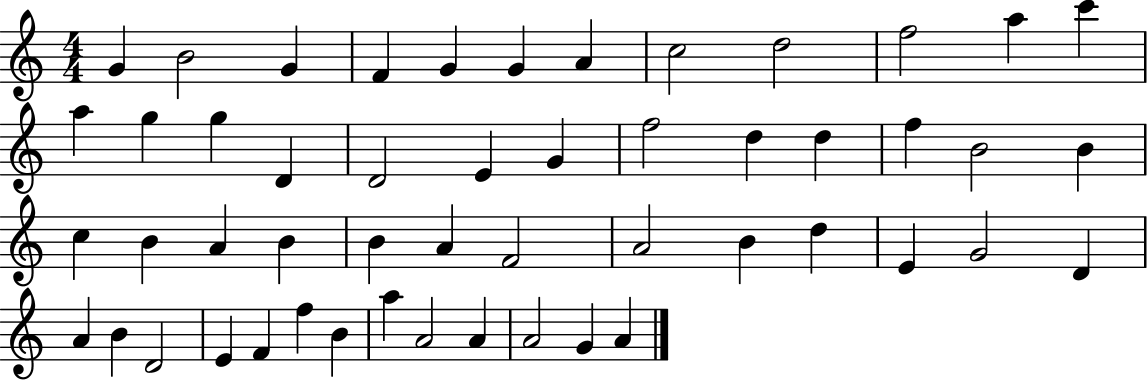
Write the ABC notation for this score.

X:1
T:
M:4/4
L:1/8
K:C
G2 B4 G2 | F2 G2 G2 A2 | c4 d4 | f4 a2 c'2 |
a2 g2 g2 D2 | D4 E2 G2 | f4 d2 d2 | f2 B4 B2 |
c2 B2 A2 B2 | B2 A2 F4 | A4 B2 d2 | E2 G4 D2 |
A2 B2 D4 | E2 F2 f2 B2 | a2 A4 A2 | A4 G2 A2 |]